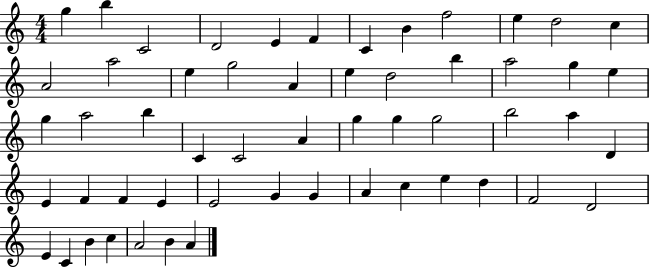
{
  \clef treble
  \numericTimeSignature
  \time 4/4
  \key c \major
  g''4 b''4 c'2 | d'2 e'4 f'4 | c'4 b'4 f''2 | e''4 d''2 c''4 | \break a'2 a''2 | e''4 g''2 a'4 | e''4 d''2 b''4 | a''2 g''4 e''4 | \break g''4 a''2 b''4 | c'4 c'2 a'4 | g''4 g''4 g''2 | b''2 a''4 d'4 | \break e'4 f'4 f'4 e'4 | e'2 g'4 g'4 | a'4 c''4 e''4 d''4 | f'2 d'2 | \break e'4 c'4 b'4 c''4 | a'2 b'4 a'4 | \bar "|."
}